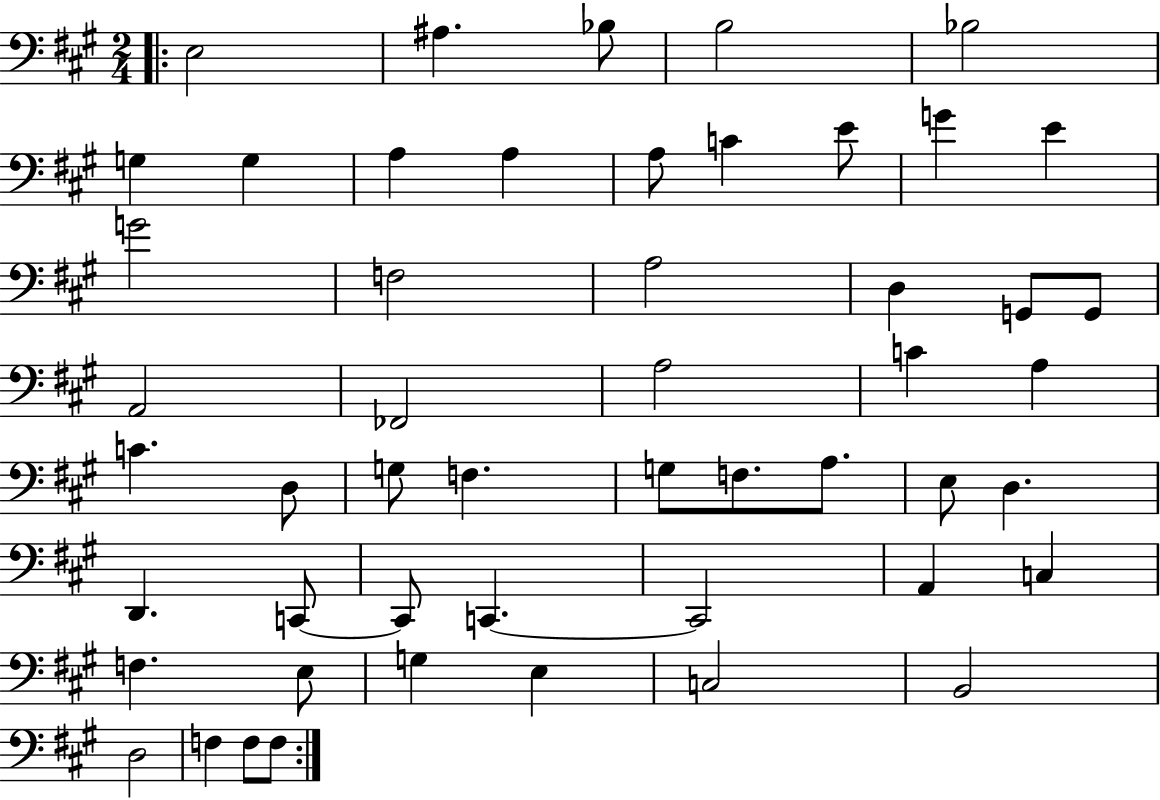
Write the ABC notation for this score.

X:1
T:
M:2/4
L:1/8
K:A clef=bass
|: E,4 | ^A,3 _B, | B,4 | _B,4 |
=G,2 =G,2 | A,2 A,2 | A, =C2 E | =G2 E2 |
=G4 | =F,4 | A,4 | D,2 =G,, =G,, |
A,,4 | _F,,4 | A,4 | =C2 A,2 |
=C3 D, | =G, =F,3 | =G, =F,3/2 A,3/2 | E, D,3 |
D,,3 =C,,- | =C,, =C,,3- | =C,,4 | A,,2 =C,2 |
=F,3 E, | =G,2 E,2 | =C,4 | B,,4 |
D,4 | =F,2 =F, =F, :|